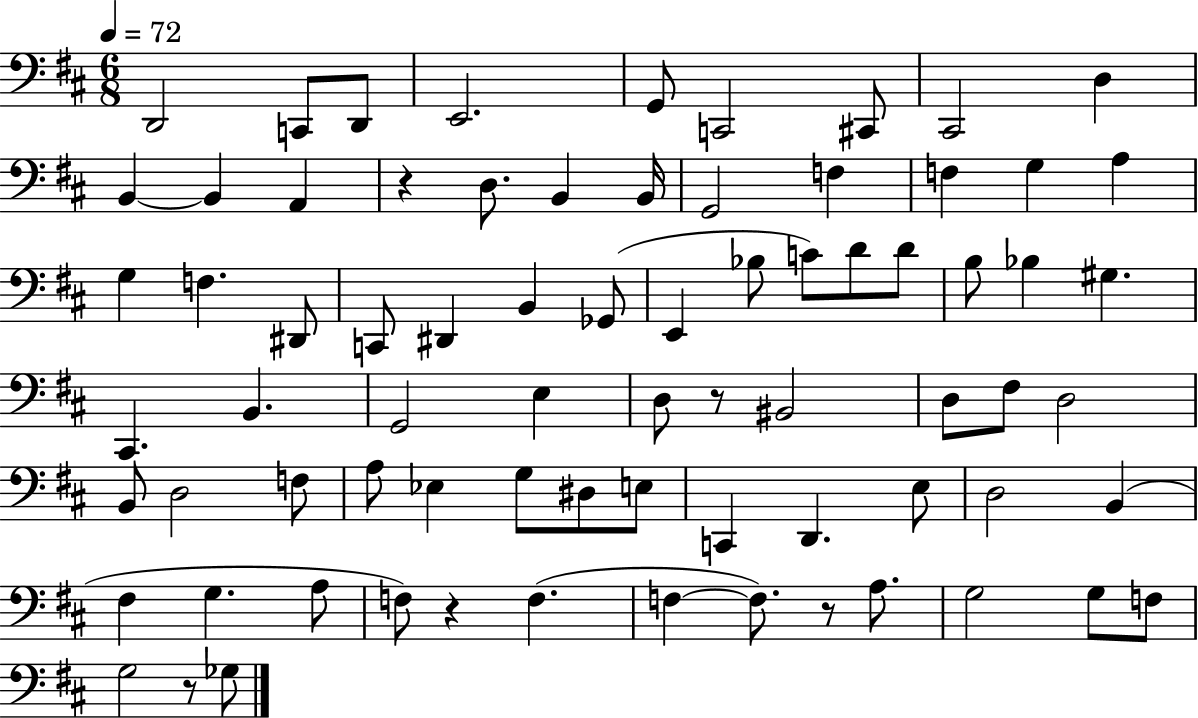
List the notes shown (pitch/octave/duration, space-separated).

D2/h C2/e D2/e E2/h. G2/e C2/h C#2/e C#2/h D3/q B2/q B2/q A2/q R/q D3/e. B2/q B2/s G2/h F3/q F3/q G3/q A3/q G3/q F3/q. D#2/e C2/e D#2/q B2/q Gb2/e E2/q Bb3/e C4/e D4/e D4/e B3/e Bb3/q G#3/q. C#2/q. B2/q. G2/h E3/q D3/e R/e B#2/h D3/e F#3/e D3/h B2/e D3/h F3/e A3/e Eb3/q G3/e D#3/e E3/e C2/q D2/q. E3/e D3/h B2/q F#3/q G3/q. A3/e F3/e R/q F3/q. F3/q F3/e. R/e A3/e. G3/h G3/e F3/e G3/h R/e Gb3/e